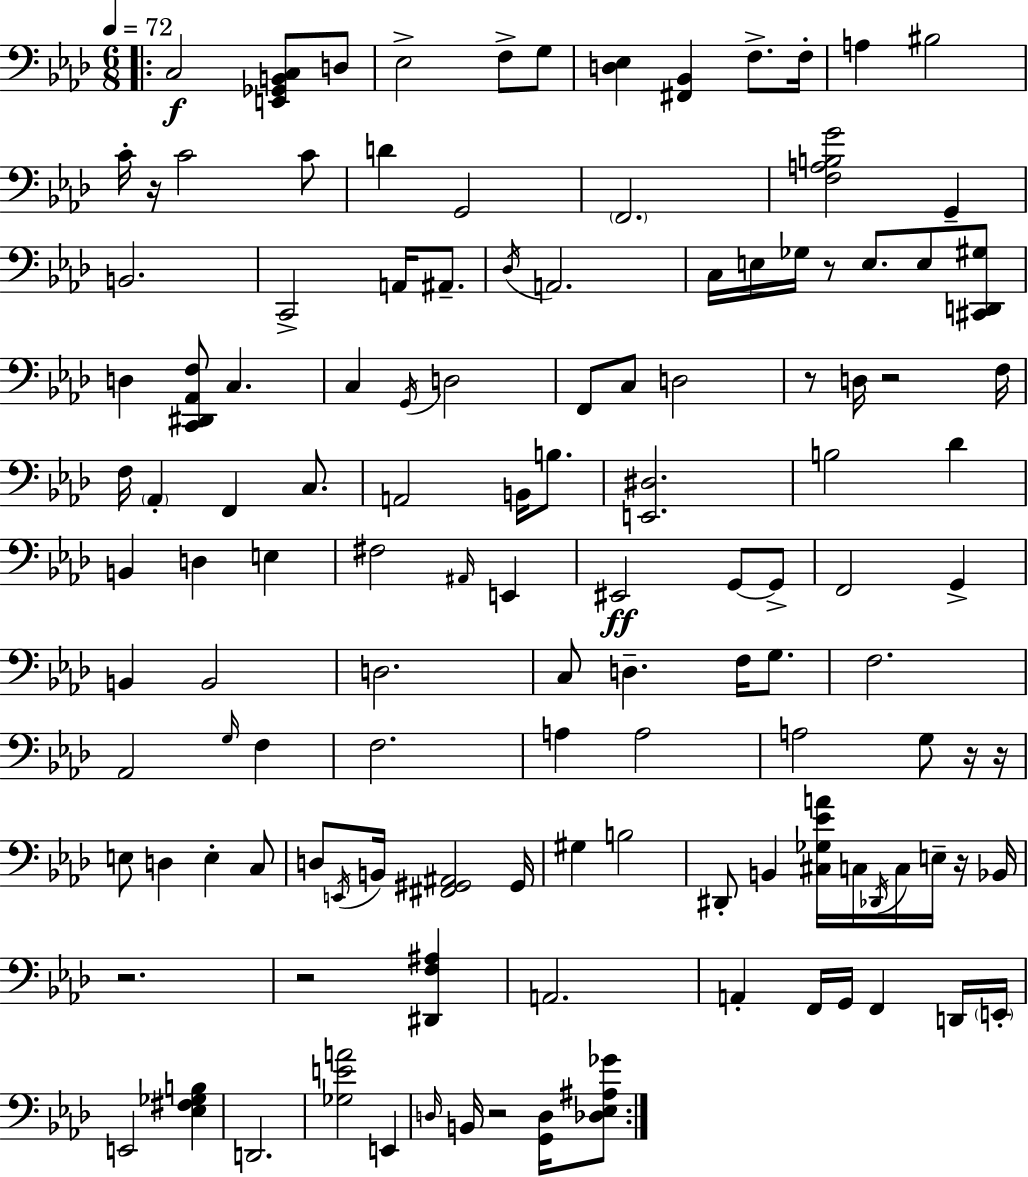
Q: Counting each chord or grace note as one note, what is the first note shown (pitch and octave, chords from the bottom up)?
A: C3